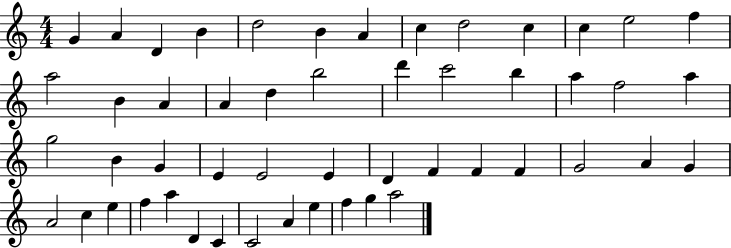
{
  \clef treble
  \numericTimeSignature
  \time 4/4
  \key c \major
  g'4 a'4 d'4 b'4 | d''2 b'4 a'4 | c''4 d''2 c''4 | c''4 e''2 f''4 | \break a''2 b'4 a'4 | a'4 d''4 b''2 | d'''4 c'''2 b''4 | a''4 f''2 a''4 | \break g''2 b'4 g'4 | e'4 e'2 e'4 | d'4 f'4 f'4 f'4 | g'2 a'4 g'4 | \break a'2 c''4 e''4 | f''4 a''4 d'4 c'4 | c'2 a'4 e''4 | f''4 g''4 a''2 | \break \bar "|."
}